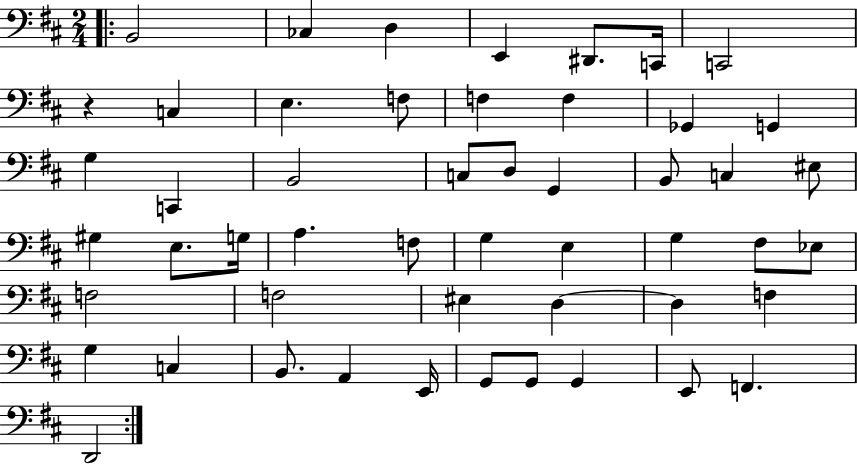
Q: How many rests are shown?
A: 1